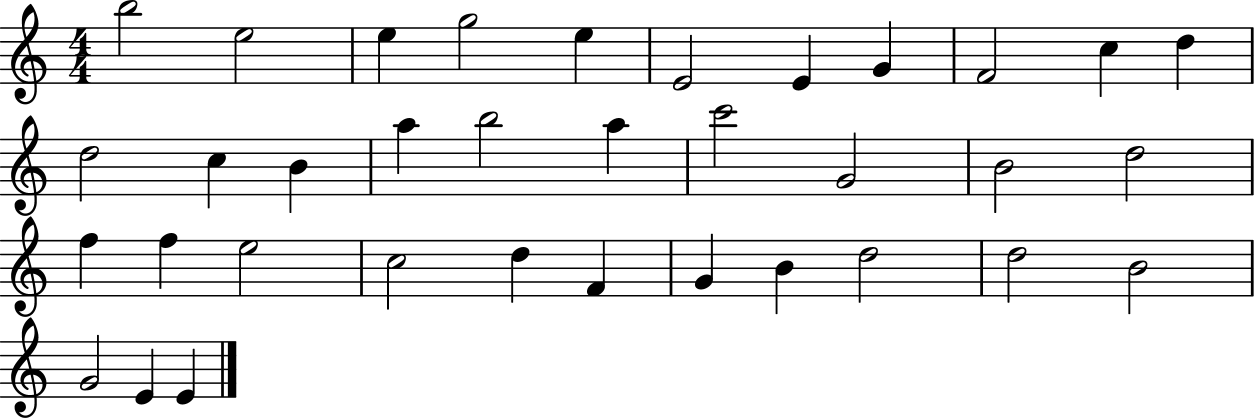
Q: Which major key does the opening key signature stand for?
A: C major